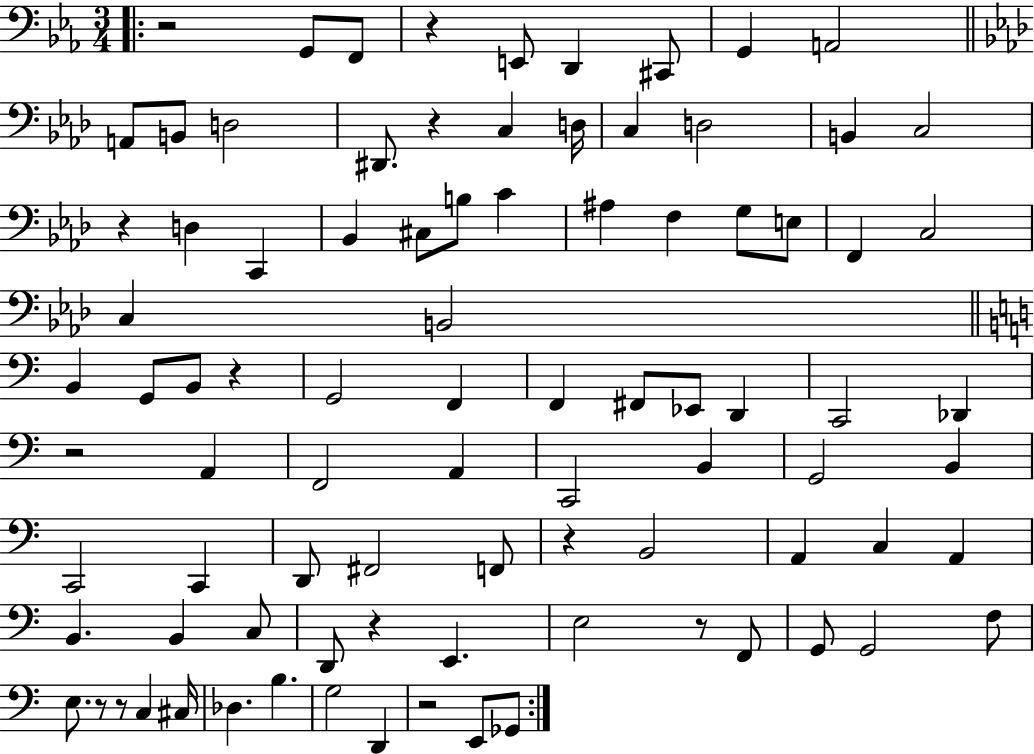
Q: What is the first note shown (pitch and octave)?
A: G2